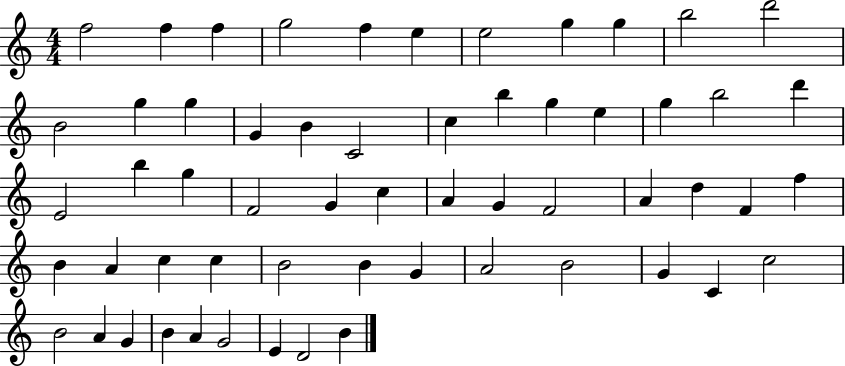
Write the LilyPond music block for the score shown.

{
  \clef treble
  \numericTimeSignature
  \time 4/4
  \key c \major
  f''2 f''4 f''4 | g''2 f''4 e''4 | e''2 g''4 g''4 | b''2 d'''2 | \break b'2 g''4 g''4 | g'4 b'4 c'2 | c''4 b''4 g''4 e''4 | g''4 b''2 d'''4 | \break e'2 b''4 g''4 | f'2 g'4 c''4 | a'4 g'4 f'2 | a'4 d''4 f'4 f''4 | \break b'4 a'4 c''4 c''4 | b'2 b'4 g'4 | a'2 b'2 | g'4 c'4 c''2 | \break b'2 a'4 g'4 | b'4 a'4 g'2 | e'4 d'2 b'4 | \bar "|."
}